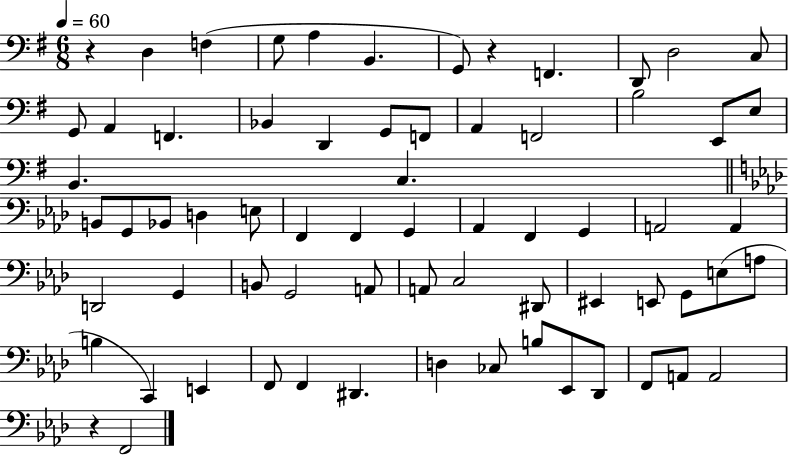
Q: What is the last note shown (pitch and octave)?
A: F2